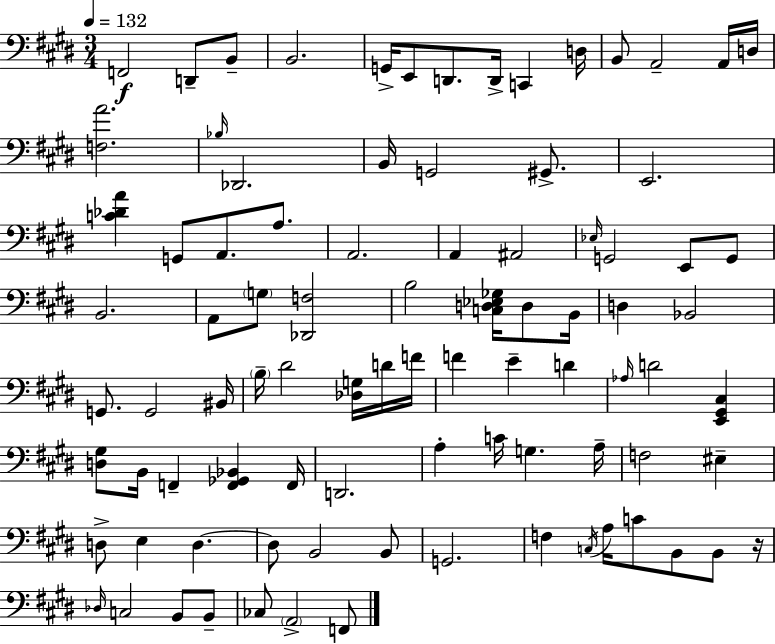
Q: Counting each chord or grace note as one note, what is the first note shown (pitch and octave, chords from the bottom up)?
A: F2